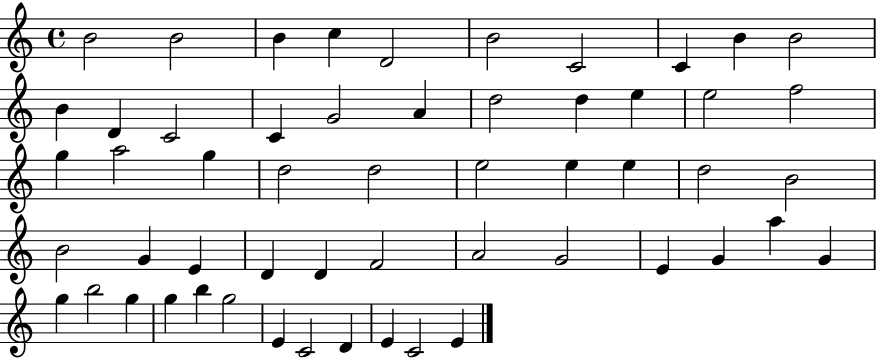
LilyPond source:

{
  \clef treble
  \time 4/4
  \defaultTimeSignature
  \key c \major
  b'2 b'2 | b'4 c''4 d'2 | b'2 c'2 | c'4 b'4 b'2 | \break b'4 d'4 c'2 | c'4 g'2 a'4 | d''2 d''4 e''4 | e''2 f''2 | \break g''4 a''2 g''4 | d''2 d''2 | e''2 e''4 e''4 | d''2 b'2 | \break b'2 g'4 e'4 | d'4 d'4 f'2 | a'2 g'2 | e'4 g'4 a''4 g'4 | \break g''4 b''2 g''4 | g''4 b''4 g''2 | e'4 c'2 d'4 | e'4 c'2 e'4 | \break \bar "|."
}